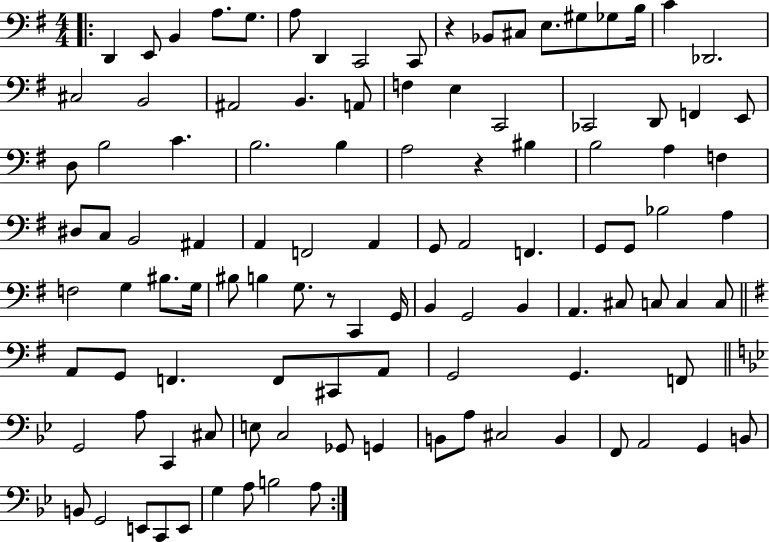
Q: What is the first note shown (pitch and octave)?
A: D2